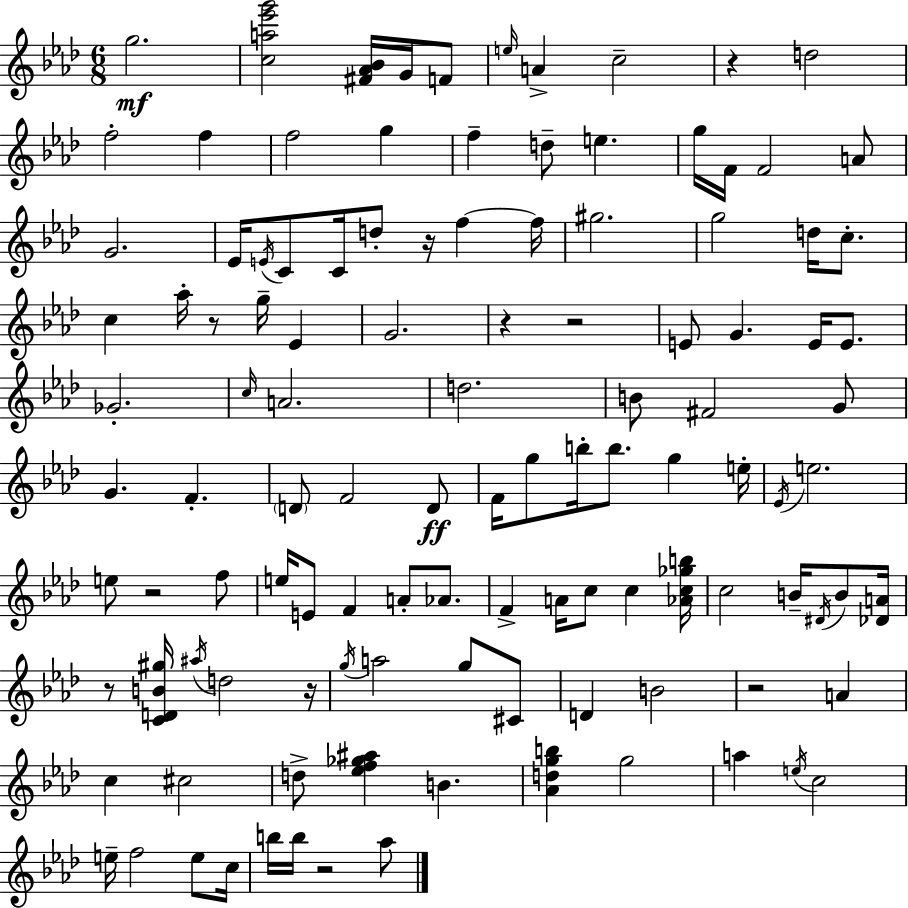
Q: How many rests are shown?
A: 10